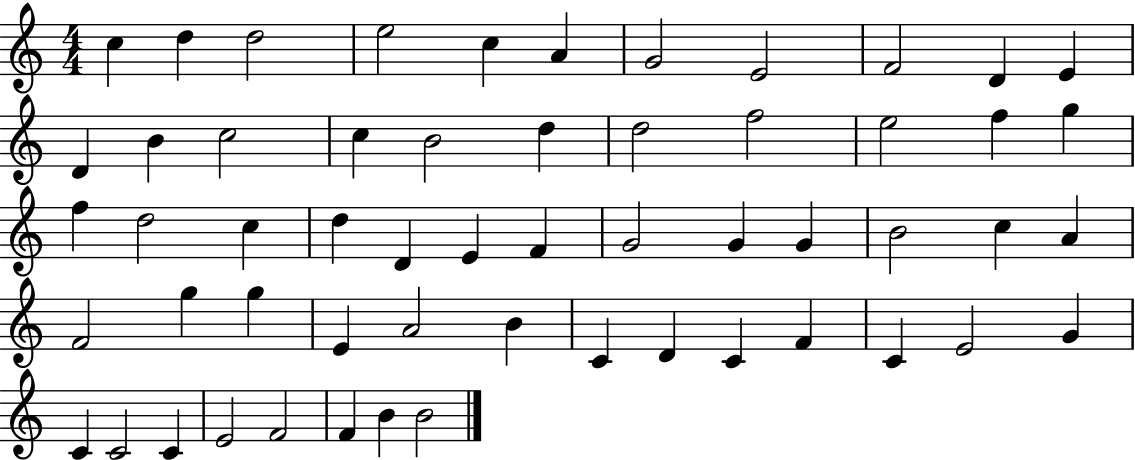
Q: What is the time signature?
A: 4/4